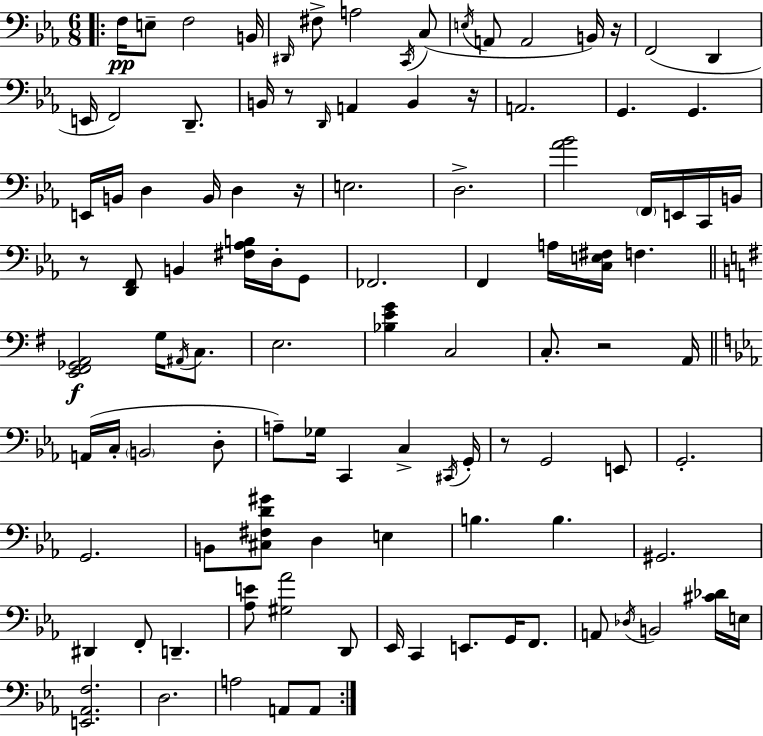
F3/s E3/e F3/h B2/s {D#2/s} F#3/e A3/h {C2/s} C3/e {E3/s} A2/e A2/h B2/s R/s F2/h D2/q E2/s F2/h D2/e. B2/s R/e {D2/s} A2/q B2/q R/s A2/h. G2/q. G2/q. E2/s B2/s D3/q B2/s D3/q R/s E3/h. D3/h. [Ab4,Bb4]/h F2/s E2/s C2/s B2/s R/e [D2,F2]/e B2/q [F#3,Ab3,B3]/s D3/s G2/e Fb2/h. F2/q A3/s [C3,E3,F#3]/s F3/q. [E2,F#2,Gb2,A2]/h G3/s {A#2/s} C3/e. E3/h. [Bb3,E4,G4]/q C3/h C3/e. R/h A2/s A2/s C3/s B2/h D3/e A3/e Gb3/s C2/q C3/q {C#2/s} G2/s R/e G2/h E2/e G2/h. G2/h. B2/e [C#3,F#3,D4,G#4]/e D3/q E3/q B3/q. B3/q. G#2/h. D#2/q F2/e D2/q. [Ab3,E4]/e [G#3,Ab4]/h D2/e Eb2/s C2/q E2/e. G2/s F2/e. A2/e {Db3/s} B2/h [C#4,Db4]/s E3/s [E2,Ab2,F3]/h. D3/h. A3/h A2/e A2/e